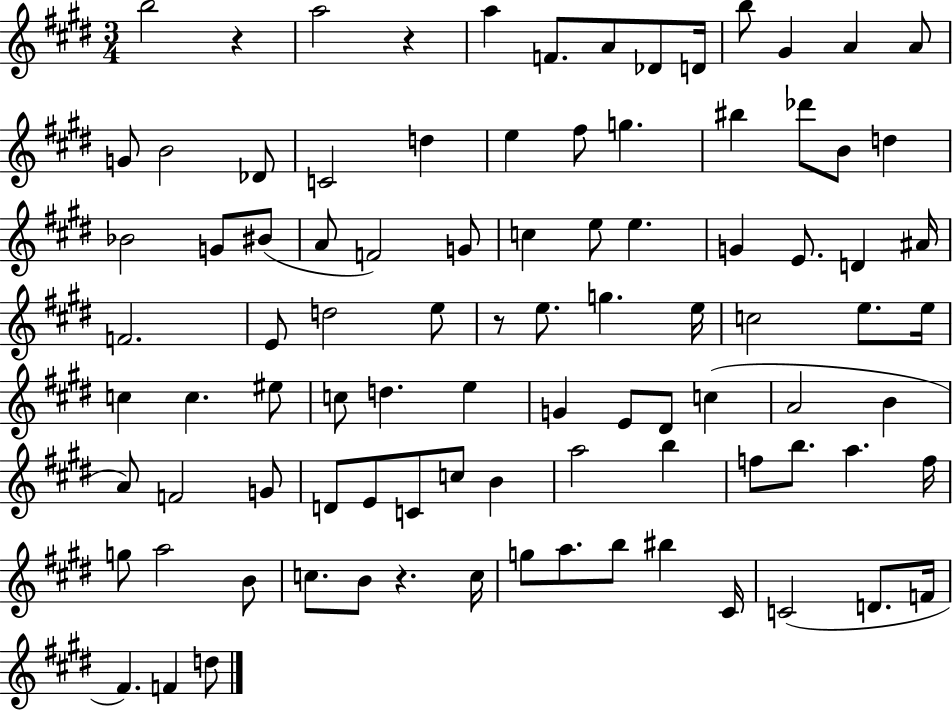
X:1
T:
M:3/4
L:1/8
K:E
b4 z2 | a4 z2 | a2 =F3/2 A _D =D/2 | b G2 A2 A |
=G B4 _D | =C4 =d2 | e2 f =g3 | ^b2 _d' =B =d2 |
_B4 =G (^B | A =F4) =G | =c2 e e3 | =G2 E3/2 =D2 ^A/2 |
=F6 | E =d4 e | z e3/2 =g3 e/2 | =c4 e3/2 e/2 |
=c2 =c3 ^e | =c =d3 e2 | =G2 E D (=c2 | A4 B2 |
A) =F4 =G | =D E =C =c B2 | a4 b2 | =f b3/2 a3 =f/2 |
=g a4 B | =c3/2 B z3 =c/2 | =g a3/2 b ^b2 C/2 | (=C4 =D3/2 =F/2 |
F3) =F2 =d |]